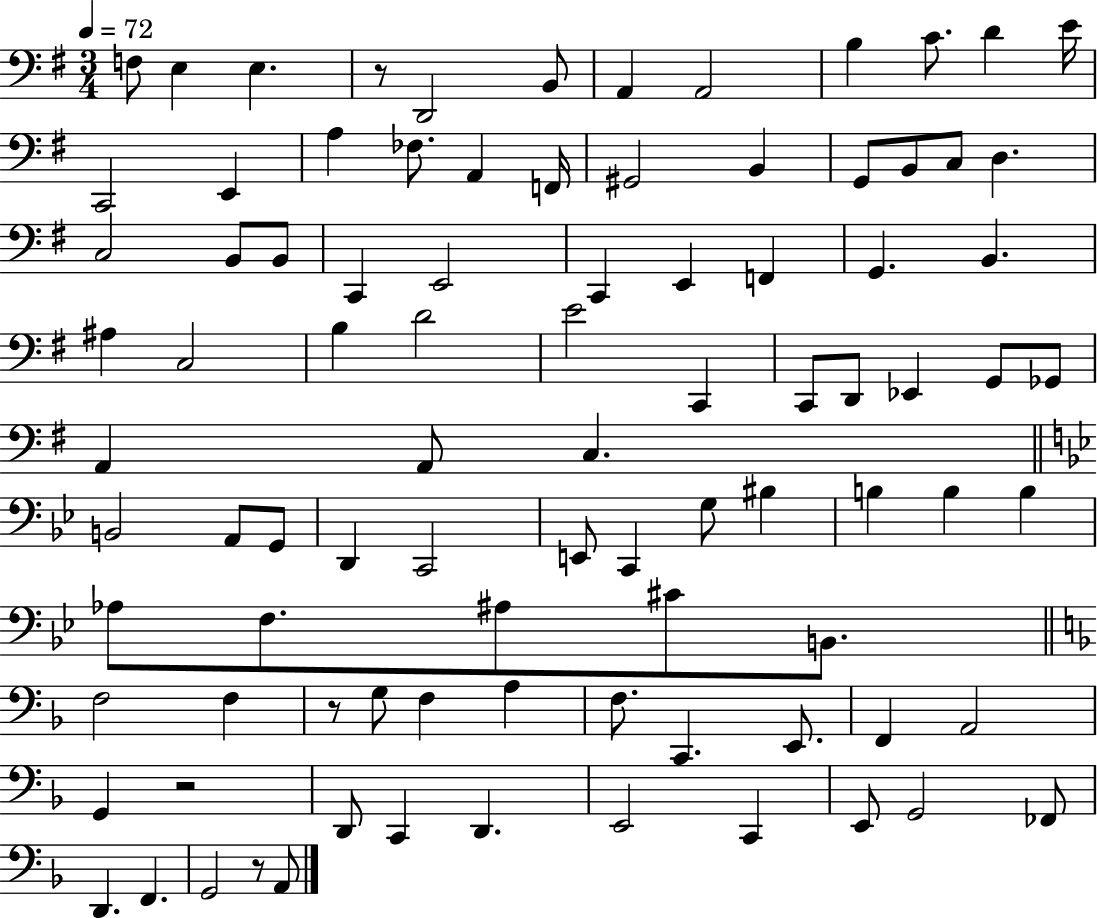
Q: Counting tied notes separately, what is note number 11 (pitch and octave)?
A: E4